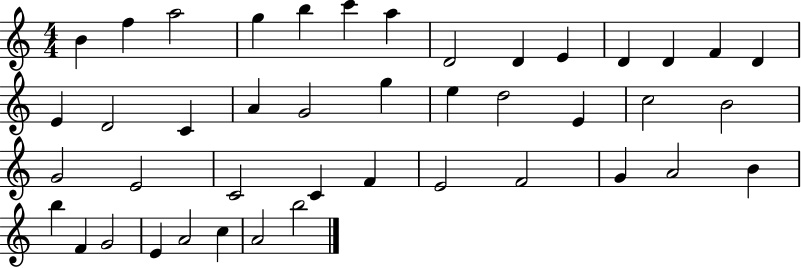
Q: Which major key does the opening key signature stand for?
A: C major